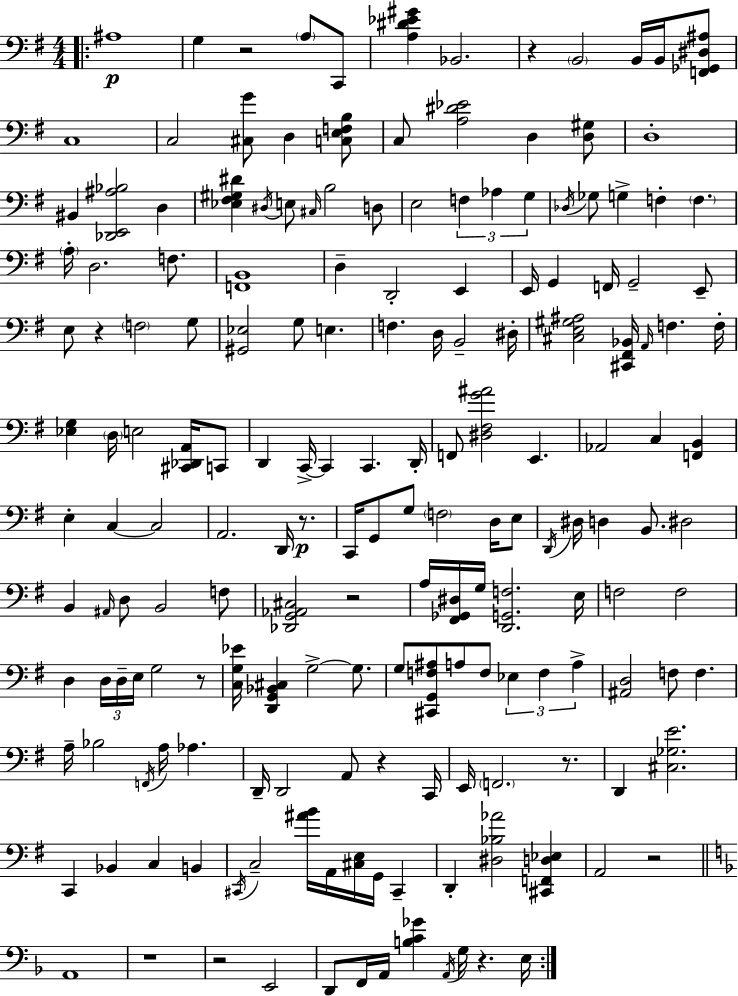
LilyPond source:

{
  \clef bass
  \numericTimeSignature
  \time 4/4
  \key e \minor
  \repeat volta 2 { \bar ".|:" ais1\p | g4 r2 \parenthesize a8 c,8 | <a dis' ees' gis'>4 bes,2. | r4 \parenthesize b,2 b,16 b,16 <f, ges, dis ais>8 | \break c1 | c2 <cis g'>8 d4 <c e f b>8 | c8 <a dis' ees'>2 d4 <d gis>8 | d1-. | \break bis,4 <des, e, ais bes>2 d4 | <ees fis gis dis'>4 \acciaccatura { dis16 } e8 \grace { cis16 } b2 d8 | e2 \tuplet 3/2 { f4 aes4 g4 } | \acciaccatura { des16 } ges8 g4-> f4-. \parenthesize f4. | \break \parenthesize a16-. d2. f8. | <f, b,>1 | d4-- d,2-. e,4 | e,16 g,4 f,16 g,2-- e,8-- | \break e8 r4 \parenthesize f2 g8 | <gis, ees>2 g8 e4. | f4. d16 b,2-- dis16-. | <cis e gis ais>2 <cis, fis, bes,>16 \grace { a,16 } f4. f16-. | \break <ees g>4 \parenthesize d16 e2 <cis, des, a,>16 c,8 | d,4 c,16->~ c,4 c,4. d,16-. | f,8 <dis fis g' ais'>2 e,4. | aes,2 c4 <f, b,>4 | \break e4-. c4~ c2 | a,2. d,16 r8.\p | c,16 g,8 g8 \parenthesize f2 d16 e8 | \acciaccatura { d,16 } dis16 d4 b,8. dis2 | \break b,4 \grace { ais,16 } d8 b,2 f8 | <des, g, aes, cis>2 r2 | a16 <fis, ges, dis>16 g16 <d, g, f>2. e16 | f2 f2 | \break d4 \tuplet 3/2 { d16 d16-- e16 } g2 r8 | <c g ees'>16 <d, g, bes, cis>4 g2->~ g8. | g8 <cis, g, f ais>8 a8 f8 \tuplet 3/2 { ees4 f4 a4-> } | <ais, d>2 f8 f4. | \break a16-- bes2 \acciaccatura { f,16 } a16 aes4. | d,16-- d,2 a,8 r4 c,16 | e,16 \parenthesize f,2. r8. | d,4 <cis ges e'>2. | \break c,4 bes,4 c4 b,4 | \acciaccatura { cis,16 } c2-- <ais' b'>16 a,16 <cis e>16 g,16 cis,4-- | d,4-. <dis bes aes'>2 <cis, f, d ees>4 | a,2 r2 | \break \bar "||" \break \key d \minor a,1 | r1 | r2 e,2 | d,8 f,16 a,16 <b c' ges'>4 \acciaccatura { a,16 } g16 r4. e16 | \break }
}